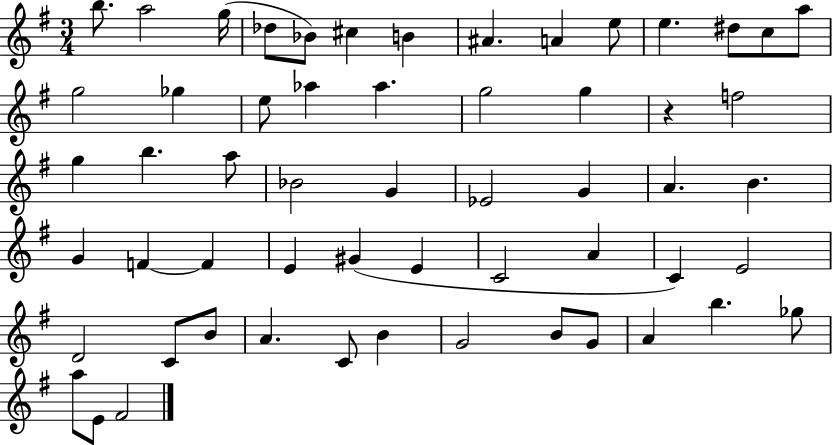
B5/e. A5/h G5/s Db5/e Bb4/e C#5/q B4/q A#4/q. A4/q E5/e E5/q. D#5/e C5/e A5/e G5/h Gb5/q E5/e Ab5/q Ab5/q. G5/h G5/q R/q F5/h G5/q B5/q. A5/e Bb4/h G4/q Eb4/h G4/q A4/q. B4/q. G4/q F4/q F4/q E4/q G#4/q E4/q C4/h A4/q C4/q E4/h D4/h C4/e B4/e A4/q. C4/e B4/q G4/h B4/e G4/e A4/q B5/q. Gb5/e A5/e E4/e F#4/h